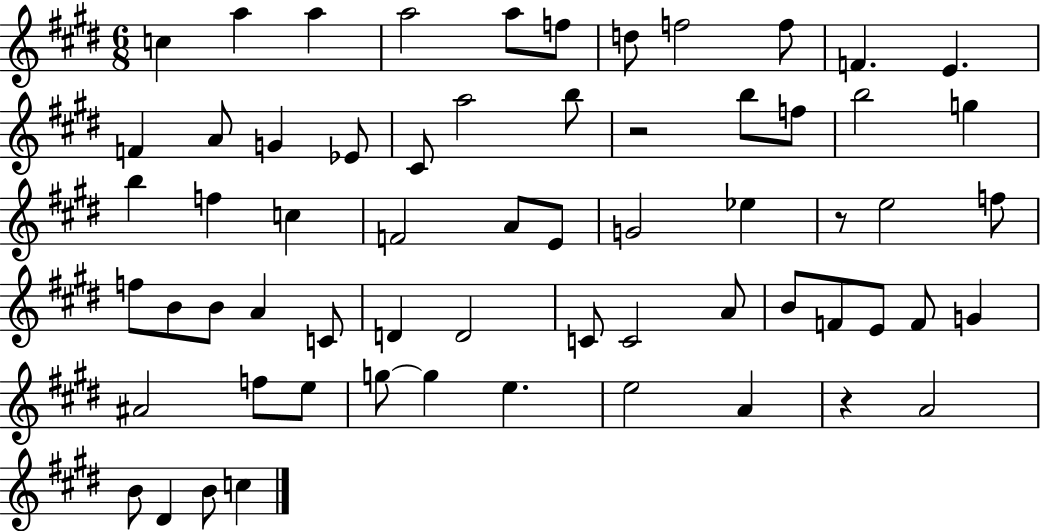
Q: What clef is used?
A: treble